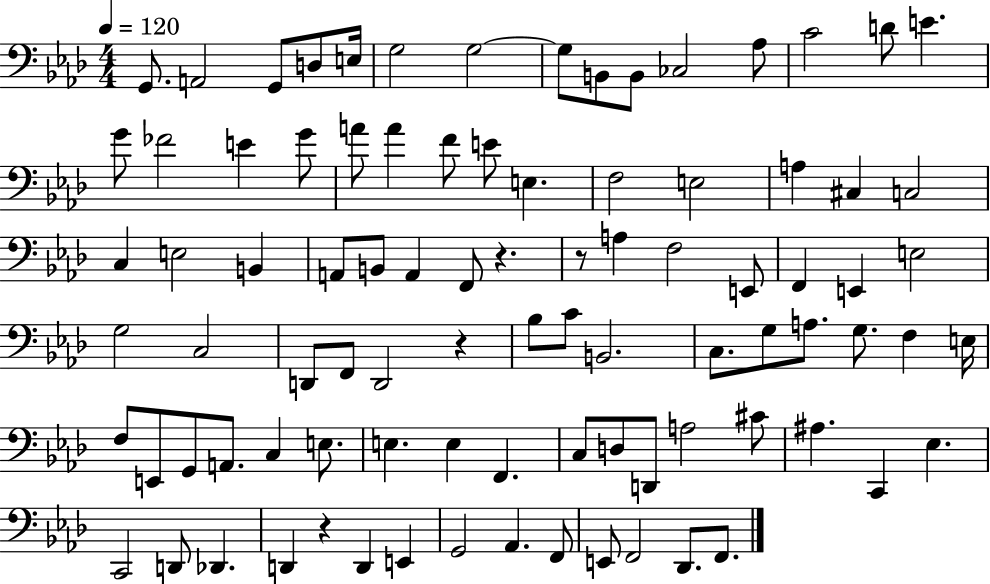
G2/e. A2/h G2/e D3/e E3/s G3/h G3/h G3/e B2/e B2/e Cb3/h Ab3/e C4/h D4/e E4/q. G4/e Fb4/h E4/q G4/e A4/e A4/q F4/e E4/e E3/q. F3/h E3/h A3/q C#3/q C3/h C3/q E3/h B2/q A2/e B2/e A2/q F2/e R/q. R/e A3/q F3/h E2/e F2/q E2/q E3/h G3/h C3/h D2/e F2/e D2/h R/q Bb3/e C4/e B2/h. C3/e. G3/e A3/e. G3/e. F3/q E3/s F3/e E2/e G2/e A2/e. C3/q E3/e. E3/q. E3/q F2/q. C3/e D3/e D2/e A3/h C#4/e A#3/q. C2/q Eb3/q. C2/h D2/e Db2/q. D2/q R/q D2/q E2/q G2/h Ab2/q. F2/e E2/e F2/h Db2/e. F2/e.